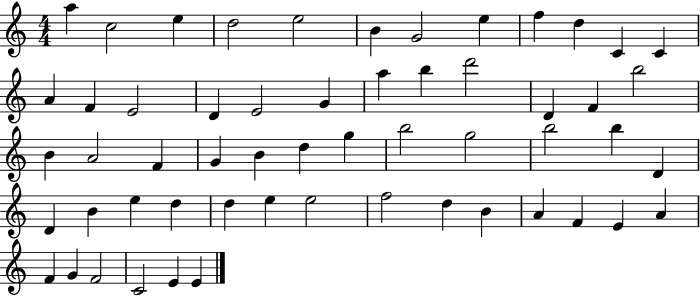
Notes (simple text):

A5/q C5/h E5/q D5/h E5/h B4/q G4/h E5/q F5/q D5/q C4/q C4/q A4/q F4/q E4/h D4/q E4/h G4/q A5/q B5/q D6/h D4/q F4/q B5/h B4/q A4/h F4/q G4/q B4/q D5/q G5/q B5/h G5/h B5/h B5/q D4/q D4/q B4/q E5/q D5/q D5/q E5/q E5/h F5/h D5/q B4/q A4/q F4/q E4/q A4/q F4/q G4/q F4/h C4/h E4/q E4/q